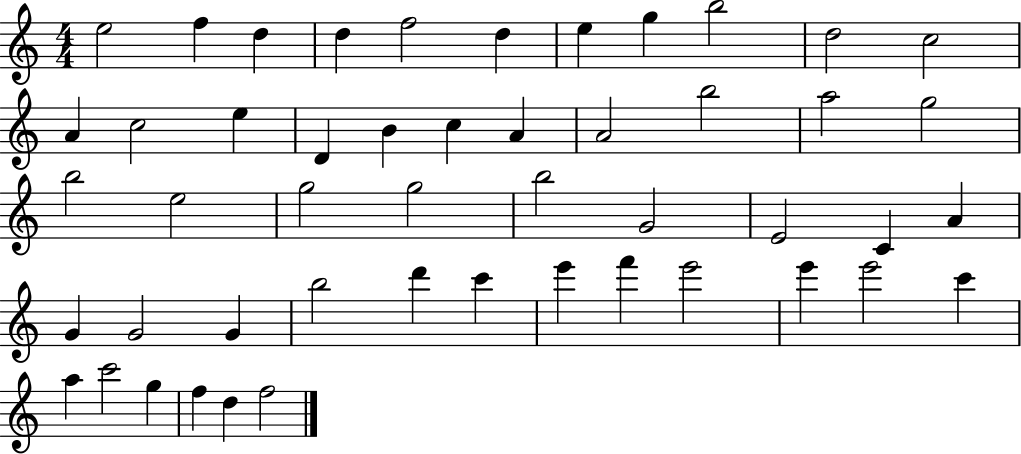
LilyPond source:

{
  \clef treble
  \numericTimeSignature
  \time 4/4
  \key c \major
  e''2 f''4 d''4 | d''4 f''2 d''4 | e''4 g''4 b''2 | d''2 c''2 | \break a'4 c''2 e''4 | d'4 b'4 c''4 a'4 | a'2 b''2 | a''2 g''2 | \break b''2 e''2 | g''2 g''2 | b''2 g'2 | e'2 c'4 a'4 | \break g'4 g'2 g'4 | b''2 d'''4 c'''4 | e'''4 f'''4 e'''2 | e'''4 e'''2 c'''4 | \break a''4 c'''2 g''4 | f''4 d''4 f''2 | \bar "|."
}